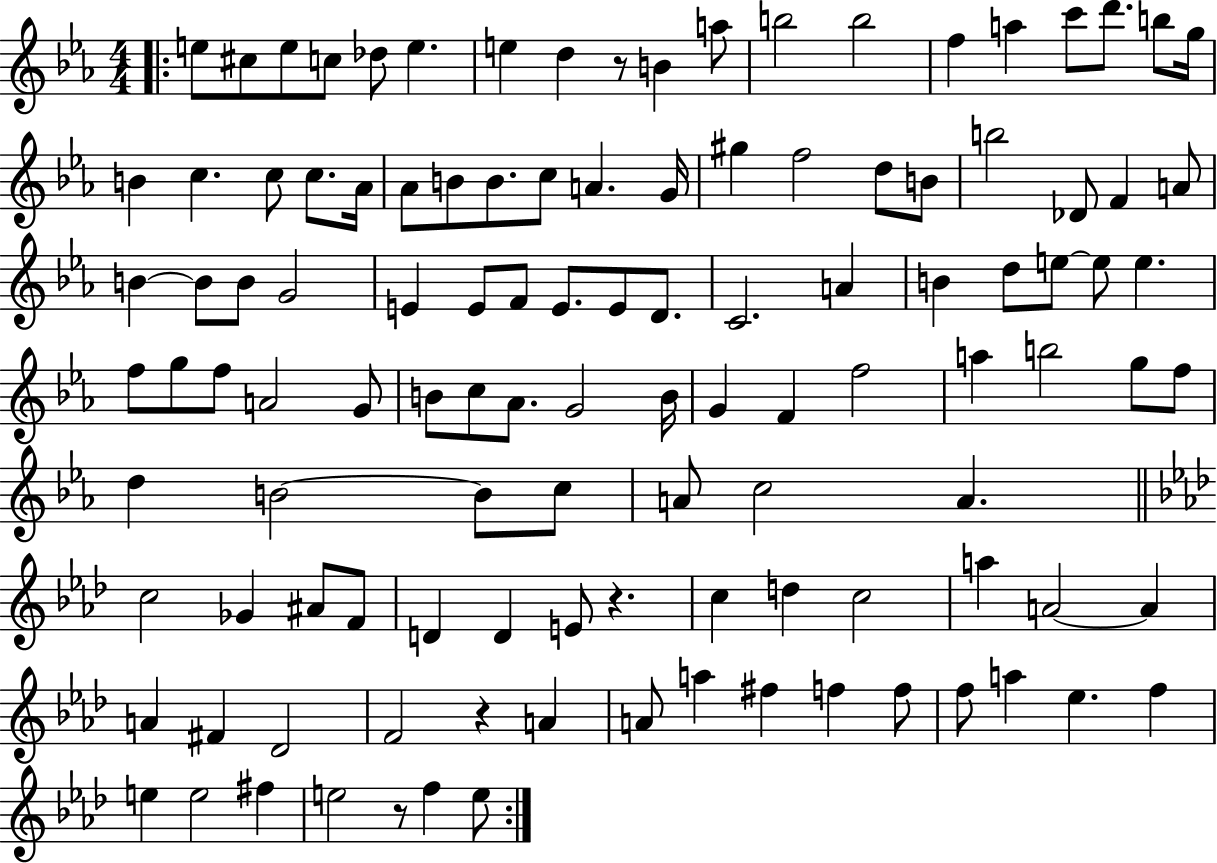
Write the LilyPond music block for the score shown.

{
  \clef treble
  \numericTimeSignature
  \time 4/4
  \key ees \major
  \repeat volta 2 { \bar ".|:" e''8 cis''8 e''8 c''8 des''8 e''4. | e''4 d''4 r8 b'4 a''8 | b''2 b''2 | f''4 a''4 c'''8 d'''8. b''8 g''16 | \break b'4 c''4. c''8 c''8. aes'16 | aes'8 b'8 b'8. c''8 a'4. g'16 | gis''4 f''2 d''8 b'8 | b''2 des'8 f'4 a'8 | \break b'4~ b'8 b'8 g'2 | e'4 e'8 f'8 e'8. e'8 d'8. | c'2. a'4 | b'4 d''8 e''8~ e''8 e''4. | \break f''8 g''8 f''8 a'2 g'8 | b'8 c''8 aes'8. g'2 b'16 | g'4 f'4 f''2 | a''4 b''2 g''8 f''8 | \break d''4 b'2~ b'8 c''8 | a'8 c''2 a'4. | \bar "||" \break \key aes \major c''2 ges'4 ais'8 f'8 | d'4 d'4 e'8 r4. | c''4 d''4 c''2 | a''4 a'2~ a'4 | \break a'4 fis'4 des'2 | f'2 r4 a'4 | a'8 a''4 fis''4 f''4 f''8 | f''8 a''4 ees''4. f''4 | \break e''4 e''2 fis''4 | e''2 r8 f''4 e''8 | }
}